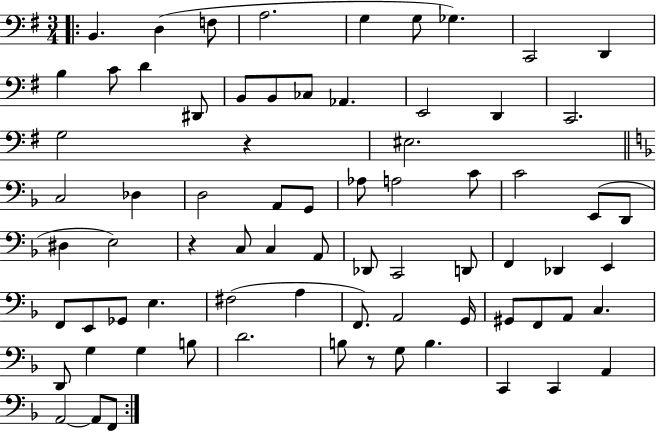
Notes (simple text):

B2/q. D3/q F3/e A3/h. G3/q G3/e Gb3/q. C2/h D2/q B3/q C4/e D4/q D#2/e B2/e B2/e Cb3/e Ab2/q. E2/h D2/q C2/h. G3/h R/q E#3/h. C3/h Db3/q D3/h A2/e G2/e Ab3/e A3/h C4/e C4/h E2/e D2/e D#3/q E3/h R/q C3/e C3/q A2/e Db2/e C2/h D2/e F2/q Db2/q E2/q F2/e E2/e Gb2/e E3/q. F#3/h A3/q F2/e. A2/h G2/s G#2/e F2/e A2/e C3/q. D2/e G3/q G3/q B3/e D4/h. B3/e R/e G3/e B3/q. C2/q C2/q A2/q A2/h A2/e F2/e